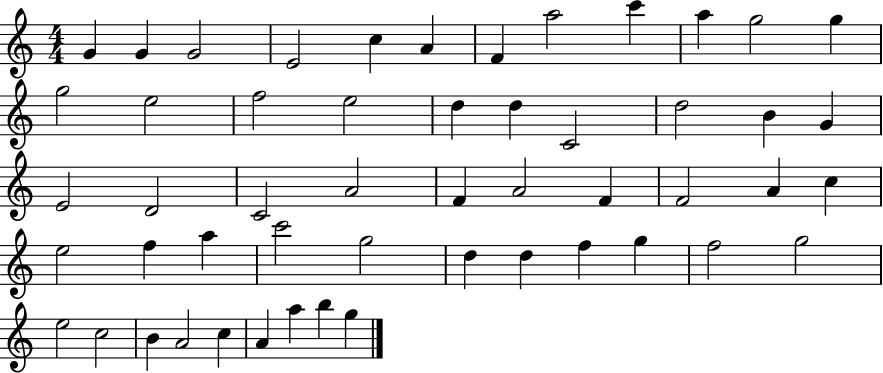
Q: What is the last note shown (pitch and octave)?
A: G5